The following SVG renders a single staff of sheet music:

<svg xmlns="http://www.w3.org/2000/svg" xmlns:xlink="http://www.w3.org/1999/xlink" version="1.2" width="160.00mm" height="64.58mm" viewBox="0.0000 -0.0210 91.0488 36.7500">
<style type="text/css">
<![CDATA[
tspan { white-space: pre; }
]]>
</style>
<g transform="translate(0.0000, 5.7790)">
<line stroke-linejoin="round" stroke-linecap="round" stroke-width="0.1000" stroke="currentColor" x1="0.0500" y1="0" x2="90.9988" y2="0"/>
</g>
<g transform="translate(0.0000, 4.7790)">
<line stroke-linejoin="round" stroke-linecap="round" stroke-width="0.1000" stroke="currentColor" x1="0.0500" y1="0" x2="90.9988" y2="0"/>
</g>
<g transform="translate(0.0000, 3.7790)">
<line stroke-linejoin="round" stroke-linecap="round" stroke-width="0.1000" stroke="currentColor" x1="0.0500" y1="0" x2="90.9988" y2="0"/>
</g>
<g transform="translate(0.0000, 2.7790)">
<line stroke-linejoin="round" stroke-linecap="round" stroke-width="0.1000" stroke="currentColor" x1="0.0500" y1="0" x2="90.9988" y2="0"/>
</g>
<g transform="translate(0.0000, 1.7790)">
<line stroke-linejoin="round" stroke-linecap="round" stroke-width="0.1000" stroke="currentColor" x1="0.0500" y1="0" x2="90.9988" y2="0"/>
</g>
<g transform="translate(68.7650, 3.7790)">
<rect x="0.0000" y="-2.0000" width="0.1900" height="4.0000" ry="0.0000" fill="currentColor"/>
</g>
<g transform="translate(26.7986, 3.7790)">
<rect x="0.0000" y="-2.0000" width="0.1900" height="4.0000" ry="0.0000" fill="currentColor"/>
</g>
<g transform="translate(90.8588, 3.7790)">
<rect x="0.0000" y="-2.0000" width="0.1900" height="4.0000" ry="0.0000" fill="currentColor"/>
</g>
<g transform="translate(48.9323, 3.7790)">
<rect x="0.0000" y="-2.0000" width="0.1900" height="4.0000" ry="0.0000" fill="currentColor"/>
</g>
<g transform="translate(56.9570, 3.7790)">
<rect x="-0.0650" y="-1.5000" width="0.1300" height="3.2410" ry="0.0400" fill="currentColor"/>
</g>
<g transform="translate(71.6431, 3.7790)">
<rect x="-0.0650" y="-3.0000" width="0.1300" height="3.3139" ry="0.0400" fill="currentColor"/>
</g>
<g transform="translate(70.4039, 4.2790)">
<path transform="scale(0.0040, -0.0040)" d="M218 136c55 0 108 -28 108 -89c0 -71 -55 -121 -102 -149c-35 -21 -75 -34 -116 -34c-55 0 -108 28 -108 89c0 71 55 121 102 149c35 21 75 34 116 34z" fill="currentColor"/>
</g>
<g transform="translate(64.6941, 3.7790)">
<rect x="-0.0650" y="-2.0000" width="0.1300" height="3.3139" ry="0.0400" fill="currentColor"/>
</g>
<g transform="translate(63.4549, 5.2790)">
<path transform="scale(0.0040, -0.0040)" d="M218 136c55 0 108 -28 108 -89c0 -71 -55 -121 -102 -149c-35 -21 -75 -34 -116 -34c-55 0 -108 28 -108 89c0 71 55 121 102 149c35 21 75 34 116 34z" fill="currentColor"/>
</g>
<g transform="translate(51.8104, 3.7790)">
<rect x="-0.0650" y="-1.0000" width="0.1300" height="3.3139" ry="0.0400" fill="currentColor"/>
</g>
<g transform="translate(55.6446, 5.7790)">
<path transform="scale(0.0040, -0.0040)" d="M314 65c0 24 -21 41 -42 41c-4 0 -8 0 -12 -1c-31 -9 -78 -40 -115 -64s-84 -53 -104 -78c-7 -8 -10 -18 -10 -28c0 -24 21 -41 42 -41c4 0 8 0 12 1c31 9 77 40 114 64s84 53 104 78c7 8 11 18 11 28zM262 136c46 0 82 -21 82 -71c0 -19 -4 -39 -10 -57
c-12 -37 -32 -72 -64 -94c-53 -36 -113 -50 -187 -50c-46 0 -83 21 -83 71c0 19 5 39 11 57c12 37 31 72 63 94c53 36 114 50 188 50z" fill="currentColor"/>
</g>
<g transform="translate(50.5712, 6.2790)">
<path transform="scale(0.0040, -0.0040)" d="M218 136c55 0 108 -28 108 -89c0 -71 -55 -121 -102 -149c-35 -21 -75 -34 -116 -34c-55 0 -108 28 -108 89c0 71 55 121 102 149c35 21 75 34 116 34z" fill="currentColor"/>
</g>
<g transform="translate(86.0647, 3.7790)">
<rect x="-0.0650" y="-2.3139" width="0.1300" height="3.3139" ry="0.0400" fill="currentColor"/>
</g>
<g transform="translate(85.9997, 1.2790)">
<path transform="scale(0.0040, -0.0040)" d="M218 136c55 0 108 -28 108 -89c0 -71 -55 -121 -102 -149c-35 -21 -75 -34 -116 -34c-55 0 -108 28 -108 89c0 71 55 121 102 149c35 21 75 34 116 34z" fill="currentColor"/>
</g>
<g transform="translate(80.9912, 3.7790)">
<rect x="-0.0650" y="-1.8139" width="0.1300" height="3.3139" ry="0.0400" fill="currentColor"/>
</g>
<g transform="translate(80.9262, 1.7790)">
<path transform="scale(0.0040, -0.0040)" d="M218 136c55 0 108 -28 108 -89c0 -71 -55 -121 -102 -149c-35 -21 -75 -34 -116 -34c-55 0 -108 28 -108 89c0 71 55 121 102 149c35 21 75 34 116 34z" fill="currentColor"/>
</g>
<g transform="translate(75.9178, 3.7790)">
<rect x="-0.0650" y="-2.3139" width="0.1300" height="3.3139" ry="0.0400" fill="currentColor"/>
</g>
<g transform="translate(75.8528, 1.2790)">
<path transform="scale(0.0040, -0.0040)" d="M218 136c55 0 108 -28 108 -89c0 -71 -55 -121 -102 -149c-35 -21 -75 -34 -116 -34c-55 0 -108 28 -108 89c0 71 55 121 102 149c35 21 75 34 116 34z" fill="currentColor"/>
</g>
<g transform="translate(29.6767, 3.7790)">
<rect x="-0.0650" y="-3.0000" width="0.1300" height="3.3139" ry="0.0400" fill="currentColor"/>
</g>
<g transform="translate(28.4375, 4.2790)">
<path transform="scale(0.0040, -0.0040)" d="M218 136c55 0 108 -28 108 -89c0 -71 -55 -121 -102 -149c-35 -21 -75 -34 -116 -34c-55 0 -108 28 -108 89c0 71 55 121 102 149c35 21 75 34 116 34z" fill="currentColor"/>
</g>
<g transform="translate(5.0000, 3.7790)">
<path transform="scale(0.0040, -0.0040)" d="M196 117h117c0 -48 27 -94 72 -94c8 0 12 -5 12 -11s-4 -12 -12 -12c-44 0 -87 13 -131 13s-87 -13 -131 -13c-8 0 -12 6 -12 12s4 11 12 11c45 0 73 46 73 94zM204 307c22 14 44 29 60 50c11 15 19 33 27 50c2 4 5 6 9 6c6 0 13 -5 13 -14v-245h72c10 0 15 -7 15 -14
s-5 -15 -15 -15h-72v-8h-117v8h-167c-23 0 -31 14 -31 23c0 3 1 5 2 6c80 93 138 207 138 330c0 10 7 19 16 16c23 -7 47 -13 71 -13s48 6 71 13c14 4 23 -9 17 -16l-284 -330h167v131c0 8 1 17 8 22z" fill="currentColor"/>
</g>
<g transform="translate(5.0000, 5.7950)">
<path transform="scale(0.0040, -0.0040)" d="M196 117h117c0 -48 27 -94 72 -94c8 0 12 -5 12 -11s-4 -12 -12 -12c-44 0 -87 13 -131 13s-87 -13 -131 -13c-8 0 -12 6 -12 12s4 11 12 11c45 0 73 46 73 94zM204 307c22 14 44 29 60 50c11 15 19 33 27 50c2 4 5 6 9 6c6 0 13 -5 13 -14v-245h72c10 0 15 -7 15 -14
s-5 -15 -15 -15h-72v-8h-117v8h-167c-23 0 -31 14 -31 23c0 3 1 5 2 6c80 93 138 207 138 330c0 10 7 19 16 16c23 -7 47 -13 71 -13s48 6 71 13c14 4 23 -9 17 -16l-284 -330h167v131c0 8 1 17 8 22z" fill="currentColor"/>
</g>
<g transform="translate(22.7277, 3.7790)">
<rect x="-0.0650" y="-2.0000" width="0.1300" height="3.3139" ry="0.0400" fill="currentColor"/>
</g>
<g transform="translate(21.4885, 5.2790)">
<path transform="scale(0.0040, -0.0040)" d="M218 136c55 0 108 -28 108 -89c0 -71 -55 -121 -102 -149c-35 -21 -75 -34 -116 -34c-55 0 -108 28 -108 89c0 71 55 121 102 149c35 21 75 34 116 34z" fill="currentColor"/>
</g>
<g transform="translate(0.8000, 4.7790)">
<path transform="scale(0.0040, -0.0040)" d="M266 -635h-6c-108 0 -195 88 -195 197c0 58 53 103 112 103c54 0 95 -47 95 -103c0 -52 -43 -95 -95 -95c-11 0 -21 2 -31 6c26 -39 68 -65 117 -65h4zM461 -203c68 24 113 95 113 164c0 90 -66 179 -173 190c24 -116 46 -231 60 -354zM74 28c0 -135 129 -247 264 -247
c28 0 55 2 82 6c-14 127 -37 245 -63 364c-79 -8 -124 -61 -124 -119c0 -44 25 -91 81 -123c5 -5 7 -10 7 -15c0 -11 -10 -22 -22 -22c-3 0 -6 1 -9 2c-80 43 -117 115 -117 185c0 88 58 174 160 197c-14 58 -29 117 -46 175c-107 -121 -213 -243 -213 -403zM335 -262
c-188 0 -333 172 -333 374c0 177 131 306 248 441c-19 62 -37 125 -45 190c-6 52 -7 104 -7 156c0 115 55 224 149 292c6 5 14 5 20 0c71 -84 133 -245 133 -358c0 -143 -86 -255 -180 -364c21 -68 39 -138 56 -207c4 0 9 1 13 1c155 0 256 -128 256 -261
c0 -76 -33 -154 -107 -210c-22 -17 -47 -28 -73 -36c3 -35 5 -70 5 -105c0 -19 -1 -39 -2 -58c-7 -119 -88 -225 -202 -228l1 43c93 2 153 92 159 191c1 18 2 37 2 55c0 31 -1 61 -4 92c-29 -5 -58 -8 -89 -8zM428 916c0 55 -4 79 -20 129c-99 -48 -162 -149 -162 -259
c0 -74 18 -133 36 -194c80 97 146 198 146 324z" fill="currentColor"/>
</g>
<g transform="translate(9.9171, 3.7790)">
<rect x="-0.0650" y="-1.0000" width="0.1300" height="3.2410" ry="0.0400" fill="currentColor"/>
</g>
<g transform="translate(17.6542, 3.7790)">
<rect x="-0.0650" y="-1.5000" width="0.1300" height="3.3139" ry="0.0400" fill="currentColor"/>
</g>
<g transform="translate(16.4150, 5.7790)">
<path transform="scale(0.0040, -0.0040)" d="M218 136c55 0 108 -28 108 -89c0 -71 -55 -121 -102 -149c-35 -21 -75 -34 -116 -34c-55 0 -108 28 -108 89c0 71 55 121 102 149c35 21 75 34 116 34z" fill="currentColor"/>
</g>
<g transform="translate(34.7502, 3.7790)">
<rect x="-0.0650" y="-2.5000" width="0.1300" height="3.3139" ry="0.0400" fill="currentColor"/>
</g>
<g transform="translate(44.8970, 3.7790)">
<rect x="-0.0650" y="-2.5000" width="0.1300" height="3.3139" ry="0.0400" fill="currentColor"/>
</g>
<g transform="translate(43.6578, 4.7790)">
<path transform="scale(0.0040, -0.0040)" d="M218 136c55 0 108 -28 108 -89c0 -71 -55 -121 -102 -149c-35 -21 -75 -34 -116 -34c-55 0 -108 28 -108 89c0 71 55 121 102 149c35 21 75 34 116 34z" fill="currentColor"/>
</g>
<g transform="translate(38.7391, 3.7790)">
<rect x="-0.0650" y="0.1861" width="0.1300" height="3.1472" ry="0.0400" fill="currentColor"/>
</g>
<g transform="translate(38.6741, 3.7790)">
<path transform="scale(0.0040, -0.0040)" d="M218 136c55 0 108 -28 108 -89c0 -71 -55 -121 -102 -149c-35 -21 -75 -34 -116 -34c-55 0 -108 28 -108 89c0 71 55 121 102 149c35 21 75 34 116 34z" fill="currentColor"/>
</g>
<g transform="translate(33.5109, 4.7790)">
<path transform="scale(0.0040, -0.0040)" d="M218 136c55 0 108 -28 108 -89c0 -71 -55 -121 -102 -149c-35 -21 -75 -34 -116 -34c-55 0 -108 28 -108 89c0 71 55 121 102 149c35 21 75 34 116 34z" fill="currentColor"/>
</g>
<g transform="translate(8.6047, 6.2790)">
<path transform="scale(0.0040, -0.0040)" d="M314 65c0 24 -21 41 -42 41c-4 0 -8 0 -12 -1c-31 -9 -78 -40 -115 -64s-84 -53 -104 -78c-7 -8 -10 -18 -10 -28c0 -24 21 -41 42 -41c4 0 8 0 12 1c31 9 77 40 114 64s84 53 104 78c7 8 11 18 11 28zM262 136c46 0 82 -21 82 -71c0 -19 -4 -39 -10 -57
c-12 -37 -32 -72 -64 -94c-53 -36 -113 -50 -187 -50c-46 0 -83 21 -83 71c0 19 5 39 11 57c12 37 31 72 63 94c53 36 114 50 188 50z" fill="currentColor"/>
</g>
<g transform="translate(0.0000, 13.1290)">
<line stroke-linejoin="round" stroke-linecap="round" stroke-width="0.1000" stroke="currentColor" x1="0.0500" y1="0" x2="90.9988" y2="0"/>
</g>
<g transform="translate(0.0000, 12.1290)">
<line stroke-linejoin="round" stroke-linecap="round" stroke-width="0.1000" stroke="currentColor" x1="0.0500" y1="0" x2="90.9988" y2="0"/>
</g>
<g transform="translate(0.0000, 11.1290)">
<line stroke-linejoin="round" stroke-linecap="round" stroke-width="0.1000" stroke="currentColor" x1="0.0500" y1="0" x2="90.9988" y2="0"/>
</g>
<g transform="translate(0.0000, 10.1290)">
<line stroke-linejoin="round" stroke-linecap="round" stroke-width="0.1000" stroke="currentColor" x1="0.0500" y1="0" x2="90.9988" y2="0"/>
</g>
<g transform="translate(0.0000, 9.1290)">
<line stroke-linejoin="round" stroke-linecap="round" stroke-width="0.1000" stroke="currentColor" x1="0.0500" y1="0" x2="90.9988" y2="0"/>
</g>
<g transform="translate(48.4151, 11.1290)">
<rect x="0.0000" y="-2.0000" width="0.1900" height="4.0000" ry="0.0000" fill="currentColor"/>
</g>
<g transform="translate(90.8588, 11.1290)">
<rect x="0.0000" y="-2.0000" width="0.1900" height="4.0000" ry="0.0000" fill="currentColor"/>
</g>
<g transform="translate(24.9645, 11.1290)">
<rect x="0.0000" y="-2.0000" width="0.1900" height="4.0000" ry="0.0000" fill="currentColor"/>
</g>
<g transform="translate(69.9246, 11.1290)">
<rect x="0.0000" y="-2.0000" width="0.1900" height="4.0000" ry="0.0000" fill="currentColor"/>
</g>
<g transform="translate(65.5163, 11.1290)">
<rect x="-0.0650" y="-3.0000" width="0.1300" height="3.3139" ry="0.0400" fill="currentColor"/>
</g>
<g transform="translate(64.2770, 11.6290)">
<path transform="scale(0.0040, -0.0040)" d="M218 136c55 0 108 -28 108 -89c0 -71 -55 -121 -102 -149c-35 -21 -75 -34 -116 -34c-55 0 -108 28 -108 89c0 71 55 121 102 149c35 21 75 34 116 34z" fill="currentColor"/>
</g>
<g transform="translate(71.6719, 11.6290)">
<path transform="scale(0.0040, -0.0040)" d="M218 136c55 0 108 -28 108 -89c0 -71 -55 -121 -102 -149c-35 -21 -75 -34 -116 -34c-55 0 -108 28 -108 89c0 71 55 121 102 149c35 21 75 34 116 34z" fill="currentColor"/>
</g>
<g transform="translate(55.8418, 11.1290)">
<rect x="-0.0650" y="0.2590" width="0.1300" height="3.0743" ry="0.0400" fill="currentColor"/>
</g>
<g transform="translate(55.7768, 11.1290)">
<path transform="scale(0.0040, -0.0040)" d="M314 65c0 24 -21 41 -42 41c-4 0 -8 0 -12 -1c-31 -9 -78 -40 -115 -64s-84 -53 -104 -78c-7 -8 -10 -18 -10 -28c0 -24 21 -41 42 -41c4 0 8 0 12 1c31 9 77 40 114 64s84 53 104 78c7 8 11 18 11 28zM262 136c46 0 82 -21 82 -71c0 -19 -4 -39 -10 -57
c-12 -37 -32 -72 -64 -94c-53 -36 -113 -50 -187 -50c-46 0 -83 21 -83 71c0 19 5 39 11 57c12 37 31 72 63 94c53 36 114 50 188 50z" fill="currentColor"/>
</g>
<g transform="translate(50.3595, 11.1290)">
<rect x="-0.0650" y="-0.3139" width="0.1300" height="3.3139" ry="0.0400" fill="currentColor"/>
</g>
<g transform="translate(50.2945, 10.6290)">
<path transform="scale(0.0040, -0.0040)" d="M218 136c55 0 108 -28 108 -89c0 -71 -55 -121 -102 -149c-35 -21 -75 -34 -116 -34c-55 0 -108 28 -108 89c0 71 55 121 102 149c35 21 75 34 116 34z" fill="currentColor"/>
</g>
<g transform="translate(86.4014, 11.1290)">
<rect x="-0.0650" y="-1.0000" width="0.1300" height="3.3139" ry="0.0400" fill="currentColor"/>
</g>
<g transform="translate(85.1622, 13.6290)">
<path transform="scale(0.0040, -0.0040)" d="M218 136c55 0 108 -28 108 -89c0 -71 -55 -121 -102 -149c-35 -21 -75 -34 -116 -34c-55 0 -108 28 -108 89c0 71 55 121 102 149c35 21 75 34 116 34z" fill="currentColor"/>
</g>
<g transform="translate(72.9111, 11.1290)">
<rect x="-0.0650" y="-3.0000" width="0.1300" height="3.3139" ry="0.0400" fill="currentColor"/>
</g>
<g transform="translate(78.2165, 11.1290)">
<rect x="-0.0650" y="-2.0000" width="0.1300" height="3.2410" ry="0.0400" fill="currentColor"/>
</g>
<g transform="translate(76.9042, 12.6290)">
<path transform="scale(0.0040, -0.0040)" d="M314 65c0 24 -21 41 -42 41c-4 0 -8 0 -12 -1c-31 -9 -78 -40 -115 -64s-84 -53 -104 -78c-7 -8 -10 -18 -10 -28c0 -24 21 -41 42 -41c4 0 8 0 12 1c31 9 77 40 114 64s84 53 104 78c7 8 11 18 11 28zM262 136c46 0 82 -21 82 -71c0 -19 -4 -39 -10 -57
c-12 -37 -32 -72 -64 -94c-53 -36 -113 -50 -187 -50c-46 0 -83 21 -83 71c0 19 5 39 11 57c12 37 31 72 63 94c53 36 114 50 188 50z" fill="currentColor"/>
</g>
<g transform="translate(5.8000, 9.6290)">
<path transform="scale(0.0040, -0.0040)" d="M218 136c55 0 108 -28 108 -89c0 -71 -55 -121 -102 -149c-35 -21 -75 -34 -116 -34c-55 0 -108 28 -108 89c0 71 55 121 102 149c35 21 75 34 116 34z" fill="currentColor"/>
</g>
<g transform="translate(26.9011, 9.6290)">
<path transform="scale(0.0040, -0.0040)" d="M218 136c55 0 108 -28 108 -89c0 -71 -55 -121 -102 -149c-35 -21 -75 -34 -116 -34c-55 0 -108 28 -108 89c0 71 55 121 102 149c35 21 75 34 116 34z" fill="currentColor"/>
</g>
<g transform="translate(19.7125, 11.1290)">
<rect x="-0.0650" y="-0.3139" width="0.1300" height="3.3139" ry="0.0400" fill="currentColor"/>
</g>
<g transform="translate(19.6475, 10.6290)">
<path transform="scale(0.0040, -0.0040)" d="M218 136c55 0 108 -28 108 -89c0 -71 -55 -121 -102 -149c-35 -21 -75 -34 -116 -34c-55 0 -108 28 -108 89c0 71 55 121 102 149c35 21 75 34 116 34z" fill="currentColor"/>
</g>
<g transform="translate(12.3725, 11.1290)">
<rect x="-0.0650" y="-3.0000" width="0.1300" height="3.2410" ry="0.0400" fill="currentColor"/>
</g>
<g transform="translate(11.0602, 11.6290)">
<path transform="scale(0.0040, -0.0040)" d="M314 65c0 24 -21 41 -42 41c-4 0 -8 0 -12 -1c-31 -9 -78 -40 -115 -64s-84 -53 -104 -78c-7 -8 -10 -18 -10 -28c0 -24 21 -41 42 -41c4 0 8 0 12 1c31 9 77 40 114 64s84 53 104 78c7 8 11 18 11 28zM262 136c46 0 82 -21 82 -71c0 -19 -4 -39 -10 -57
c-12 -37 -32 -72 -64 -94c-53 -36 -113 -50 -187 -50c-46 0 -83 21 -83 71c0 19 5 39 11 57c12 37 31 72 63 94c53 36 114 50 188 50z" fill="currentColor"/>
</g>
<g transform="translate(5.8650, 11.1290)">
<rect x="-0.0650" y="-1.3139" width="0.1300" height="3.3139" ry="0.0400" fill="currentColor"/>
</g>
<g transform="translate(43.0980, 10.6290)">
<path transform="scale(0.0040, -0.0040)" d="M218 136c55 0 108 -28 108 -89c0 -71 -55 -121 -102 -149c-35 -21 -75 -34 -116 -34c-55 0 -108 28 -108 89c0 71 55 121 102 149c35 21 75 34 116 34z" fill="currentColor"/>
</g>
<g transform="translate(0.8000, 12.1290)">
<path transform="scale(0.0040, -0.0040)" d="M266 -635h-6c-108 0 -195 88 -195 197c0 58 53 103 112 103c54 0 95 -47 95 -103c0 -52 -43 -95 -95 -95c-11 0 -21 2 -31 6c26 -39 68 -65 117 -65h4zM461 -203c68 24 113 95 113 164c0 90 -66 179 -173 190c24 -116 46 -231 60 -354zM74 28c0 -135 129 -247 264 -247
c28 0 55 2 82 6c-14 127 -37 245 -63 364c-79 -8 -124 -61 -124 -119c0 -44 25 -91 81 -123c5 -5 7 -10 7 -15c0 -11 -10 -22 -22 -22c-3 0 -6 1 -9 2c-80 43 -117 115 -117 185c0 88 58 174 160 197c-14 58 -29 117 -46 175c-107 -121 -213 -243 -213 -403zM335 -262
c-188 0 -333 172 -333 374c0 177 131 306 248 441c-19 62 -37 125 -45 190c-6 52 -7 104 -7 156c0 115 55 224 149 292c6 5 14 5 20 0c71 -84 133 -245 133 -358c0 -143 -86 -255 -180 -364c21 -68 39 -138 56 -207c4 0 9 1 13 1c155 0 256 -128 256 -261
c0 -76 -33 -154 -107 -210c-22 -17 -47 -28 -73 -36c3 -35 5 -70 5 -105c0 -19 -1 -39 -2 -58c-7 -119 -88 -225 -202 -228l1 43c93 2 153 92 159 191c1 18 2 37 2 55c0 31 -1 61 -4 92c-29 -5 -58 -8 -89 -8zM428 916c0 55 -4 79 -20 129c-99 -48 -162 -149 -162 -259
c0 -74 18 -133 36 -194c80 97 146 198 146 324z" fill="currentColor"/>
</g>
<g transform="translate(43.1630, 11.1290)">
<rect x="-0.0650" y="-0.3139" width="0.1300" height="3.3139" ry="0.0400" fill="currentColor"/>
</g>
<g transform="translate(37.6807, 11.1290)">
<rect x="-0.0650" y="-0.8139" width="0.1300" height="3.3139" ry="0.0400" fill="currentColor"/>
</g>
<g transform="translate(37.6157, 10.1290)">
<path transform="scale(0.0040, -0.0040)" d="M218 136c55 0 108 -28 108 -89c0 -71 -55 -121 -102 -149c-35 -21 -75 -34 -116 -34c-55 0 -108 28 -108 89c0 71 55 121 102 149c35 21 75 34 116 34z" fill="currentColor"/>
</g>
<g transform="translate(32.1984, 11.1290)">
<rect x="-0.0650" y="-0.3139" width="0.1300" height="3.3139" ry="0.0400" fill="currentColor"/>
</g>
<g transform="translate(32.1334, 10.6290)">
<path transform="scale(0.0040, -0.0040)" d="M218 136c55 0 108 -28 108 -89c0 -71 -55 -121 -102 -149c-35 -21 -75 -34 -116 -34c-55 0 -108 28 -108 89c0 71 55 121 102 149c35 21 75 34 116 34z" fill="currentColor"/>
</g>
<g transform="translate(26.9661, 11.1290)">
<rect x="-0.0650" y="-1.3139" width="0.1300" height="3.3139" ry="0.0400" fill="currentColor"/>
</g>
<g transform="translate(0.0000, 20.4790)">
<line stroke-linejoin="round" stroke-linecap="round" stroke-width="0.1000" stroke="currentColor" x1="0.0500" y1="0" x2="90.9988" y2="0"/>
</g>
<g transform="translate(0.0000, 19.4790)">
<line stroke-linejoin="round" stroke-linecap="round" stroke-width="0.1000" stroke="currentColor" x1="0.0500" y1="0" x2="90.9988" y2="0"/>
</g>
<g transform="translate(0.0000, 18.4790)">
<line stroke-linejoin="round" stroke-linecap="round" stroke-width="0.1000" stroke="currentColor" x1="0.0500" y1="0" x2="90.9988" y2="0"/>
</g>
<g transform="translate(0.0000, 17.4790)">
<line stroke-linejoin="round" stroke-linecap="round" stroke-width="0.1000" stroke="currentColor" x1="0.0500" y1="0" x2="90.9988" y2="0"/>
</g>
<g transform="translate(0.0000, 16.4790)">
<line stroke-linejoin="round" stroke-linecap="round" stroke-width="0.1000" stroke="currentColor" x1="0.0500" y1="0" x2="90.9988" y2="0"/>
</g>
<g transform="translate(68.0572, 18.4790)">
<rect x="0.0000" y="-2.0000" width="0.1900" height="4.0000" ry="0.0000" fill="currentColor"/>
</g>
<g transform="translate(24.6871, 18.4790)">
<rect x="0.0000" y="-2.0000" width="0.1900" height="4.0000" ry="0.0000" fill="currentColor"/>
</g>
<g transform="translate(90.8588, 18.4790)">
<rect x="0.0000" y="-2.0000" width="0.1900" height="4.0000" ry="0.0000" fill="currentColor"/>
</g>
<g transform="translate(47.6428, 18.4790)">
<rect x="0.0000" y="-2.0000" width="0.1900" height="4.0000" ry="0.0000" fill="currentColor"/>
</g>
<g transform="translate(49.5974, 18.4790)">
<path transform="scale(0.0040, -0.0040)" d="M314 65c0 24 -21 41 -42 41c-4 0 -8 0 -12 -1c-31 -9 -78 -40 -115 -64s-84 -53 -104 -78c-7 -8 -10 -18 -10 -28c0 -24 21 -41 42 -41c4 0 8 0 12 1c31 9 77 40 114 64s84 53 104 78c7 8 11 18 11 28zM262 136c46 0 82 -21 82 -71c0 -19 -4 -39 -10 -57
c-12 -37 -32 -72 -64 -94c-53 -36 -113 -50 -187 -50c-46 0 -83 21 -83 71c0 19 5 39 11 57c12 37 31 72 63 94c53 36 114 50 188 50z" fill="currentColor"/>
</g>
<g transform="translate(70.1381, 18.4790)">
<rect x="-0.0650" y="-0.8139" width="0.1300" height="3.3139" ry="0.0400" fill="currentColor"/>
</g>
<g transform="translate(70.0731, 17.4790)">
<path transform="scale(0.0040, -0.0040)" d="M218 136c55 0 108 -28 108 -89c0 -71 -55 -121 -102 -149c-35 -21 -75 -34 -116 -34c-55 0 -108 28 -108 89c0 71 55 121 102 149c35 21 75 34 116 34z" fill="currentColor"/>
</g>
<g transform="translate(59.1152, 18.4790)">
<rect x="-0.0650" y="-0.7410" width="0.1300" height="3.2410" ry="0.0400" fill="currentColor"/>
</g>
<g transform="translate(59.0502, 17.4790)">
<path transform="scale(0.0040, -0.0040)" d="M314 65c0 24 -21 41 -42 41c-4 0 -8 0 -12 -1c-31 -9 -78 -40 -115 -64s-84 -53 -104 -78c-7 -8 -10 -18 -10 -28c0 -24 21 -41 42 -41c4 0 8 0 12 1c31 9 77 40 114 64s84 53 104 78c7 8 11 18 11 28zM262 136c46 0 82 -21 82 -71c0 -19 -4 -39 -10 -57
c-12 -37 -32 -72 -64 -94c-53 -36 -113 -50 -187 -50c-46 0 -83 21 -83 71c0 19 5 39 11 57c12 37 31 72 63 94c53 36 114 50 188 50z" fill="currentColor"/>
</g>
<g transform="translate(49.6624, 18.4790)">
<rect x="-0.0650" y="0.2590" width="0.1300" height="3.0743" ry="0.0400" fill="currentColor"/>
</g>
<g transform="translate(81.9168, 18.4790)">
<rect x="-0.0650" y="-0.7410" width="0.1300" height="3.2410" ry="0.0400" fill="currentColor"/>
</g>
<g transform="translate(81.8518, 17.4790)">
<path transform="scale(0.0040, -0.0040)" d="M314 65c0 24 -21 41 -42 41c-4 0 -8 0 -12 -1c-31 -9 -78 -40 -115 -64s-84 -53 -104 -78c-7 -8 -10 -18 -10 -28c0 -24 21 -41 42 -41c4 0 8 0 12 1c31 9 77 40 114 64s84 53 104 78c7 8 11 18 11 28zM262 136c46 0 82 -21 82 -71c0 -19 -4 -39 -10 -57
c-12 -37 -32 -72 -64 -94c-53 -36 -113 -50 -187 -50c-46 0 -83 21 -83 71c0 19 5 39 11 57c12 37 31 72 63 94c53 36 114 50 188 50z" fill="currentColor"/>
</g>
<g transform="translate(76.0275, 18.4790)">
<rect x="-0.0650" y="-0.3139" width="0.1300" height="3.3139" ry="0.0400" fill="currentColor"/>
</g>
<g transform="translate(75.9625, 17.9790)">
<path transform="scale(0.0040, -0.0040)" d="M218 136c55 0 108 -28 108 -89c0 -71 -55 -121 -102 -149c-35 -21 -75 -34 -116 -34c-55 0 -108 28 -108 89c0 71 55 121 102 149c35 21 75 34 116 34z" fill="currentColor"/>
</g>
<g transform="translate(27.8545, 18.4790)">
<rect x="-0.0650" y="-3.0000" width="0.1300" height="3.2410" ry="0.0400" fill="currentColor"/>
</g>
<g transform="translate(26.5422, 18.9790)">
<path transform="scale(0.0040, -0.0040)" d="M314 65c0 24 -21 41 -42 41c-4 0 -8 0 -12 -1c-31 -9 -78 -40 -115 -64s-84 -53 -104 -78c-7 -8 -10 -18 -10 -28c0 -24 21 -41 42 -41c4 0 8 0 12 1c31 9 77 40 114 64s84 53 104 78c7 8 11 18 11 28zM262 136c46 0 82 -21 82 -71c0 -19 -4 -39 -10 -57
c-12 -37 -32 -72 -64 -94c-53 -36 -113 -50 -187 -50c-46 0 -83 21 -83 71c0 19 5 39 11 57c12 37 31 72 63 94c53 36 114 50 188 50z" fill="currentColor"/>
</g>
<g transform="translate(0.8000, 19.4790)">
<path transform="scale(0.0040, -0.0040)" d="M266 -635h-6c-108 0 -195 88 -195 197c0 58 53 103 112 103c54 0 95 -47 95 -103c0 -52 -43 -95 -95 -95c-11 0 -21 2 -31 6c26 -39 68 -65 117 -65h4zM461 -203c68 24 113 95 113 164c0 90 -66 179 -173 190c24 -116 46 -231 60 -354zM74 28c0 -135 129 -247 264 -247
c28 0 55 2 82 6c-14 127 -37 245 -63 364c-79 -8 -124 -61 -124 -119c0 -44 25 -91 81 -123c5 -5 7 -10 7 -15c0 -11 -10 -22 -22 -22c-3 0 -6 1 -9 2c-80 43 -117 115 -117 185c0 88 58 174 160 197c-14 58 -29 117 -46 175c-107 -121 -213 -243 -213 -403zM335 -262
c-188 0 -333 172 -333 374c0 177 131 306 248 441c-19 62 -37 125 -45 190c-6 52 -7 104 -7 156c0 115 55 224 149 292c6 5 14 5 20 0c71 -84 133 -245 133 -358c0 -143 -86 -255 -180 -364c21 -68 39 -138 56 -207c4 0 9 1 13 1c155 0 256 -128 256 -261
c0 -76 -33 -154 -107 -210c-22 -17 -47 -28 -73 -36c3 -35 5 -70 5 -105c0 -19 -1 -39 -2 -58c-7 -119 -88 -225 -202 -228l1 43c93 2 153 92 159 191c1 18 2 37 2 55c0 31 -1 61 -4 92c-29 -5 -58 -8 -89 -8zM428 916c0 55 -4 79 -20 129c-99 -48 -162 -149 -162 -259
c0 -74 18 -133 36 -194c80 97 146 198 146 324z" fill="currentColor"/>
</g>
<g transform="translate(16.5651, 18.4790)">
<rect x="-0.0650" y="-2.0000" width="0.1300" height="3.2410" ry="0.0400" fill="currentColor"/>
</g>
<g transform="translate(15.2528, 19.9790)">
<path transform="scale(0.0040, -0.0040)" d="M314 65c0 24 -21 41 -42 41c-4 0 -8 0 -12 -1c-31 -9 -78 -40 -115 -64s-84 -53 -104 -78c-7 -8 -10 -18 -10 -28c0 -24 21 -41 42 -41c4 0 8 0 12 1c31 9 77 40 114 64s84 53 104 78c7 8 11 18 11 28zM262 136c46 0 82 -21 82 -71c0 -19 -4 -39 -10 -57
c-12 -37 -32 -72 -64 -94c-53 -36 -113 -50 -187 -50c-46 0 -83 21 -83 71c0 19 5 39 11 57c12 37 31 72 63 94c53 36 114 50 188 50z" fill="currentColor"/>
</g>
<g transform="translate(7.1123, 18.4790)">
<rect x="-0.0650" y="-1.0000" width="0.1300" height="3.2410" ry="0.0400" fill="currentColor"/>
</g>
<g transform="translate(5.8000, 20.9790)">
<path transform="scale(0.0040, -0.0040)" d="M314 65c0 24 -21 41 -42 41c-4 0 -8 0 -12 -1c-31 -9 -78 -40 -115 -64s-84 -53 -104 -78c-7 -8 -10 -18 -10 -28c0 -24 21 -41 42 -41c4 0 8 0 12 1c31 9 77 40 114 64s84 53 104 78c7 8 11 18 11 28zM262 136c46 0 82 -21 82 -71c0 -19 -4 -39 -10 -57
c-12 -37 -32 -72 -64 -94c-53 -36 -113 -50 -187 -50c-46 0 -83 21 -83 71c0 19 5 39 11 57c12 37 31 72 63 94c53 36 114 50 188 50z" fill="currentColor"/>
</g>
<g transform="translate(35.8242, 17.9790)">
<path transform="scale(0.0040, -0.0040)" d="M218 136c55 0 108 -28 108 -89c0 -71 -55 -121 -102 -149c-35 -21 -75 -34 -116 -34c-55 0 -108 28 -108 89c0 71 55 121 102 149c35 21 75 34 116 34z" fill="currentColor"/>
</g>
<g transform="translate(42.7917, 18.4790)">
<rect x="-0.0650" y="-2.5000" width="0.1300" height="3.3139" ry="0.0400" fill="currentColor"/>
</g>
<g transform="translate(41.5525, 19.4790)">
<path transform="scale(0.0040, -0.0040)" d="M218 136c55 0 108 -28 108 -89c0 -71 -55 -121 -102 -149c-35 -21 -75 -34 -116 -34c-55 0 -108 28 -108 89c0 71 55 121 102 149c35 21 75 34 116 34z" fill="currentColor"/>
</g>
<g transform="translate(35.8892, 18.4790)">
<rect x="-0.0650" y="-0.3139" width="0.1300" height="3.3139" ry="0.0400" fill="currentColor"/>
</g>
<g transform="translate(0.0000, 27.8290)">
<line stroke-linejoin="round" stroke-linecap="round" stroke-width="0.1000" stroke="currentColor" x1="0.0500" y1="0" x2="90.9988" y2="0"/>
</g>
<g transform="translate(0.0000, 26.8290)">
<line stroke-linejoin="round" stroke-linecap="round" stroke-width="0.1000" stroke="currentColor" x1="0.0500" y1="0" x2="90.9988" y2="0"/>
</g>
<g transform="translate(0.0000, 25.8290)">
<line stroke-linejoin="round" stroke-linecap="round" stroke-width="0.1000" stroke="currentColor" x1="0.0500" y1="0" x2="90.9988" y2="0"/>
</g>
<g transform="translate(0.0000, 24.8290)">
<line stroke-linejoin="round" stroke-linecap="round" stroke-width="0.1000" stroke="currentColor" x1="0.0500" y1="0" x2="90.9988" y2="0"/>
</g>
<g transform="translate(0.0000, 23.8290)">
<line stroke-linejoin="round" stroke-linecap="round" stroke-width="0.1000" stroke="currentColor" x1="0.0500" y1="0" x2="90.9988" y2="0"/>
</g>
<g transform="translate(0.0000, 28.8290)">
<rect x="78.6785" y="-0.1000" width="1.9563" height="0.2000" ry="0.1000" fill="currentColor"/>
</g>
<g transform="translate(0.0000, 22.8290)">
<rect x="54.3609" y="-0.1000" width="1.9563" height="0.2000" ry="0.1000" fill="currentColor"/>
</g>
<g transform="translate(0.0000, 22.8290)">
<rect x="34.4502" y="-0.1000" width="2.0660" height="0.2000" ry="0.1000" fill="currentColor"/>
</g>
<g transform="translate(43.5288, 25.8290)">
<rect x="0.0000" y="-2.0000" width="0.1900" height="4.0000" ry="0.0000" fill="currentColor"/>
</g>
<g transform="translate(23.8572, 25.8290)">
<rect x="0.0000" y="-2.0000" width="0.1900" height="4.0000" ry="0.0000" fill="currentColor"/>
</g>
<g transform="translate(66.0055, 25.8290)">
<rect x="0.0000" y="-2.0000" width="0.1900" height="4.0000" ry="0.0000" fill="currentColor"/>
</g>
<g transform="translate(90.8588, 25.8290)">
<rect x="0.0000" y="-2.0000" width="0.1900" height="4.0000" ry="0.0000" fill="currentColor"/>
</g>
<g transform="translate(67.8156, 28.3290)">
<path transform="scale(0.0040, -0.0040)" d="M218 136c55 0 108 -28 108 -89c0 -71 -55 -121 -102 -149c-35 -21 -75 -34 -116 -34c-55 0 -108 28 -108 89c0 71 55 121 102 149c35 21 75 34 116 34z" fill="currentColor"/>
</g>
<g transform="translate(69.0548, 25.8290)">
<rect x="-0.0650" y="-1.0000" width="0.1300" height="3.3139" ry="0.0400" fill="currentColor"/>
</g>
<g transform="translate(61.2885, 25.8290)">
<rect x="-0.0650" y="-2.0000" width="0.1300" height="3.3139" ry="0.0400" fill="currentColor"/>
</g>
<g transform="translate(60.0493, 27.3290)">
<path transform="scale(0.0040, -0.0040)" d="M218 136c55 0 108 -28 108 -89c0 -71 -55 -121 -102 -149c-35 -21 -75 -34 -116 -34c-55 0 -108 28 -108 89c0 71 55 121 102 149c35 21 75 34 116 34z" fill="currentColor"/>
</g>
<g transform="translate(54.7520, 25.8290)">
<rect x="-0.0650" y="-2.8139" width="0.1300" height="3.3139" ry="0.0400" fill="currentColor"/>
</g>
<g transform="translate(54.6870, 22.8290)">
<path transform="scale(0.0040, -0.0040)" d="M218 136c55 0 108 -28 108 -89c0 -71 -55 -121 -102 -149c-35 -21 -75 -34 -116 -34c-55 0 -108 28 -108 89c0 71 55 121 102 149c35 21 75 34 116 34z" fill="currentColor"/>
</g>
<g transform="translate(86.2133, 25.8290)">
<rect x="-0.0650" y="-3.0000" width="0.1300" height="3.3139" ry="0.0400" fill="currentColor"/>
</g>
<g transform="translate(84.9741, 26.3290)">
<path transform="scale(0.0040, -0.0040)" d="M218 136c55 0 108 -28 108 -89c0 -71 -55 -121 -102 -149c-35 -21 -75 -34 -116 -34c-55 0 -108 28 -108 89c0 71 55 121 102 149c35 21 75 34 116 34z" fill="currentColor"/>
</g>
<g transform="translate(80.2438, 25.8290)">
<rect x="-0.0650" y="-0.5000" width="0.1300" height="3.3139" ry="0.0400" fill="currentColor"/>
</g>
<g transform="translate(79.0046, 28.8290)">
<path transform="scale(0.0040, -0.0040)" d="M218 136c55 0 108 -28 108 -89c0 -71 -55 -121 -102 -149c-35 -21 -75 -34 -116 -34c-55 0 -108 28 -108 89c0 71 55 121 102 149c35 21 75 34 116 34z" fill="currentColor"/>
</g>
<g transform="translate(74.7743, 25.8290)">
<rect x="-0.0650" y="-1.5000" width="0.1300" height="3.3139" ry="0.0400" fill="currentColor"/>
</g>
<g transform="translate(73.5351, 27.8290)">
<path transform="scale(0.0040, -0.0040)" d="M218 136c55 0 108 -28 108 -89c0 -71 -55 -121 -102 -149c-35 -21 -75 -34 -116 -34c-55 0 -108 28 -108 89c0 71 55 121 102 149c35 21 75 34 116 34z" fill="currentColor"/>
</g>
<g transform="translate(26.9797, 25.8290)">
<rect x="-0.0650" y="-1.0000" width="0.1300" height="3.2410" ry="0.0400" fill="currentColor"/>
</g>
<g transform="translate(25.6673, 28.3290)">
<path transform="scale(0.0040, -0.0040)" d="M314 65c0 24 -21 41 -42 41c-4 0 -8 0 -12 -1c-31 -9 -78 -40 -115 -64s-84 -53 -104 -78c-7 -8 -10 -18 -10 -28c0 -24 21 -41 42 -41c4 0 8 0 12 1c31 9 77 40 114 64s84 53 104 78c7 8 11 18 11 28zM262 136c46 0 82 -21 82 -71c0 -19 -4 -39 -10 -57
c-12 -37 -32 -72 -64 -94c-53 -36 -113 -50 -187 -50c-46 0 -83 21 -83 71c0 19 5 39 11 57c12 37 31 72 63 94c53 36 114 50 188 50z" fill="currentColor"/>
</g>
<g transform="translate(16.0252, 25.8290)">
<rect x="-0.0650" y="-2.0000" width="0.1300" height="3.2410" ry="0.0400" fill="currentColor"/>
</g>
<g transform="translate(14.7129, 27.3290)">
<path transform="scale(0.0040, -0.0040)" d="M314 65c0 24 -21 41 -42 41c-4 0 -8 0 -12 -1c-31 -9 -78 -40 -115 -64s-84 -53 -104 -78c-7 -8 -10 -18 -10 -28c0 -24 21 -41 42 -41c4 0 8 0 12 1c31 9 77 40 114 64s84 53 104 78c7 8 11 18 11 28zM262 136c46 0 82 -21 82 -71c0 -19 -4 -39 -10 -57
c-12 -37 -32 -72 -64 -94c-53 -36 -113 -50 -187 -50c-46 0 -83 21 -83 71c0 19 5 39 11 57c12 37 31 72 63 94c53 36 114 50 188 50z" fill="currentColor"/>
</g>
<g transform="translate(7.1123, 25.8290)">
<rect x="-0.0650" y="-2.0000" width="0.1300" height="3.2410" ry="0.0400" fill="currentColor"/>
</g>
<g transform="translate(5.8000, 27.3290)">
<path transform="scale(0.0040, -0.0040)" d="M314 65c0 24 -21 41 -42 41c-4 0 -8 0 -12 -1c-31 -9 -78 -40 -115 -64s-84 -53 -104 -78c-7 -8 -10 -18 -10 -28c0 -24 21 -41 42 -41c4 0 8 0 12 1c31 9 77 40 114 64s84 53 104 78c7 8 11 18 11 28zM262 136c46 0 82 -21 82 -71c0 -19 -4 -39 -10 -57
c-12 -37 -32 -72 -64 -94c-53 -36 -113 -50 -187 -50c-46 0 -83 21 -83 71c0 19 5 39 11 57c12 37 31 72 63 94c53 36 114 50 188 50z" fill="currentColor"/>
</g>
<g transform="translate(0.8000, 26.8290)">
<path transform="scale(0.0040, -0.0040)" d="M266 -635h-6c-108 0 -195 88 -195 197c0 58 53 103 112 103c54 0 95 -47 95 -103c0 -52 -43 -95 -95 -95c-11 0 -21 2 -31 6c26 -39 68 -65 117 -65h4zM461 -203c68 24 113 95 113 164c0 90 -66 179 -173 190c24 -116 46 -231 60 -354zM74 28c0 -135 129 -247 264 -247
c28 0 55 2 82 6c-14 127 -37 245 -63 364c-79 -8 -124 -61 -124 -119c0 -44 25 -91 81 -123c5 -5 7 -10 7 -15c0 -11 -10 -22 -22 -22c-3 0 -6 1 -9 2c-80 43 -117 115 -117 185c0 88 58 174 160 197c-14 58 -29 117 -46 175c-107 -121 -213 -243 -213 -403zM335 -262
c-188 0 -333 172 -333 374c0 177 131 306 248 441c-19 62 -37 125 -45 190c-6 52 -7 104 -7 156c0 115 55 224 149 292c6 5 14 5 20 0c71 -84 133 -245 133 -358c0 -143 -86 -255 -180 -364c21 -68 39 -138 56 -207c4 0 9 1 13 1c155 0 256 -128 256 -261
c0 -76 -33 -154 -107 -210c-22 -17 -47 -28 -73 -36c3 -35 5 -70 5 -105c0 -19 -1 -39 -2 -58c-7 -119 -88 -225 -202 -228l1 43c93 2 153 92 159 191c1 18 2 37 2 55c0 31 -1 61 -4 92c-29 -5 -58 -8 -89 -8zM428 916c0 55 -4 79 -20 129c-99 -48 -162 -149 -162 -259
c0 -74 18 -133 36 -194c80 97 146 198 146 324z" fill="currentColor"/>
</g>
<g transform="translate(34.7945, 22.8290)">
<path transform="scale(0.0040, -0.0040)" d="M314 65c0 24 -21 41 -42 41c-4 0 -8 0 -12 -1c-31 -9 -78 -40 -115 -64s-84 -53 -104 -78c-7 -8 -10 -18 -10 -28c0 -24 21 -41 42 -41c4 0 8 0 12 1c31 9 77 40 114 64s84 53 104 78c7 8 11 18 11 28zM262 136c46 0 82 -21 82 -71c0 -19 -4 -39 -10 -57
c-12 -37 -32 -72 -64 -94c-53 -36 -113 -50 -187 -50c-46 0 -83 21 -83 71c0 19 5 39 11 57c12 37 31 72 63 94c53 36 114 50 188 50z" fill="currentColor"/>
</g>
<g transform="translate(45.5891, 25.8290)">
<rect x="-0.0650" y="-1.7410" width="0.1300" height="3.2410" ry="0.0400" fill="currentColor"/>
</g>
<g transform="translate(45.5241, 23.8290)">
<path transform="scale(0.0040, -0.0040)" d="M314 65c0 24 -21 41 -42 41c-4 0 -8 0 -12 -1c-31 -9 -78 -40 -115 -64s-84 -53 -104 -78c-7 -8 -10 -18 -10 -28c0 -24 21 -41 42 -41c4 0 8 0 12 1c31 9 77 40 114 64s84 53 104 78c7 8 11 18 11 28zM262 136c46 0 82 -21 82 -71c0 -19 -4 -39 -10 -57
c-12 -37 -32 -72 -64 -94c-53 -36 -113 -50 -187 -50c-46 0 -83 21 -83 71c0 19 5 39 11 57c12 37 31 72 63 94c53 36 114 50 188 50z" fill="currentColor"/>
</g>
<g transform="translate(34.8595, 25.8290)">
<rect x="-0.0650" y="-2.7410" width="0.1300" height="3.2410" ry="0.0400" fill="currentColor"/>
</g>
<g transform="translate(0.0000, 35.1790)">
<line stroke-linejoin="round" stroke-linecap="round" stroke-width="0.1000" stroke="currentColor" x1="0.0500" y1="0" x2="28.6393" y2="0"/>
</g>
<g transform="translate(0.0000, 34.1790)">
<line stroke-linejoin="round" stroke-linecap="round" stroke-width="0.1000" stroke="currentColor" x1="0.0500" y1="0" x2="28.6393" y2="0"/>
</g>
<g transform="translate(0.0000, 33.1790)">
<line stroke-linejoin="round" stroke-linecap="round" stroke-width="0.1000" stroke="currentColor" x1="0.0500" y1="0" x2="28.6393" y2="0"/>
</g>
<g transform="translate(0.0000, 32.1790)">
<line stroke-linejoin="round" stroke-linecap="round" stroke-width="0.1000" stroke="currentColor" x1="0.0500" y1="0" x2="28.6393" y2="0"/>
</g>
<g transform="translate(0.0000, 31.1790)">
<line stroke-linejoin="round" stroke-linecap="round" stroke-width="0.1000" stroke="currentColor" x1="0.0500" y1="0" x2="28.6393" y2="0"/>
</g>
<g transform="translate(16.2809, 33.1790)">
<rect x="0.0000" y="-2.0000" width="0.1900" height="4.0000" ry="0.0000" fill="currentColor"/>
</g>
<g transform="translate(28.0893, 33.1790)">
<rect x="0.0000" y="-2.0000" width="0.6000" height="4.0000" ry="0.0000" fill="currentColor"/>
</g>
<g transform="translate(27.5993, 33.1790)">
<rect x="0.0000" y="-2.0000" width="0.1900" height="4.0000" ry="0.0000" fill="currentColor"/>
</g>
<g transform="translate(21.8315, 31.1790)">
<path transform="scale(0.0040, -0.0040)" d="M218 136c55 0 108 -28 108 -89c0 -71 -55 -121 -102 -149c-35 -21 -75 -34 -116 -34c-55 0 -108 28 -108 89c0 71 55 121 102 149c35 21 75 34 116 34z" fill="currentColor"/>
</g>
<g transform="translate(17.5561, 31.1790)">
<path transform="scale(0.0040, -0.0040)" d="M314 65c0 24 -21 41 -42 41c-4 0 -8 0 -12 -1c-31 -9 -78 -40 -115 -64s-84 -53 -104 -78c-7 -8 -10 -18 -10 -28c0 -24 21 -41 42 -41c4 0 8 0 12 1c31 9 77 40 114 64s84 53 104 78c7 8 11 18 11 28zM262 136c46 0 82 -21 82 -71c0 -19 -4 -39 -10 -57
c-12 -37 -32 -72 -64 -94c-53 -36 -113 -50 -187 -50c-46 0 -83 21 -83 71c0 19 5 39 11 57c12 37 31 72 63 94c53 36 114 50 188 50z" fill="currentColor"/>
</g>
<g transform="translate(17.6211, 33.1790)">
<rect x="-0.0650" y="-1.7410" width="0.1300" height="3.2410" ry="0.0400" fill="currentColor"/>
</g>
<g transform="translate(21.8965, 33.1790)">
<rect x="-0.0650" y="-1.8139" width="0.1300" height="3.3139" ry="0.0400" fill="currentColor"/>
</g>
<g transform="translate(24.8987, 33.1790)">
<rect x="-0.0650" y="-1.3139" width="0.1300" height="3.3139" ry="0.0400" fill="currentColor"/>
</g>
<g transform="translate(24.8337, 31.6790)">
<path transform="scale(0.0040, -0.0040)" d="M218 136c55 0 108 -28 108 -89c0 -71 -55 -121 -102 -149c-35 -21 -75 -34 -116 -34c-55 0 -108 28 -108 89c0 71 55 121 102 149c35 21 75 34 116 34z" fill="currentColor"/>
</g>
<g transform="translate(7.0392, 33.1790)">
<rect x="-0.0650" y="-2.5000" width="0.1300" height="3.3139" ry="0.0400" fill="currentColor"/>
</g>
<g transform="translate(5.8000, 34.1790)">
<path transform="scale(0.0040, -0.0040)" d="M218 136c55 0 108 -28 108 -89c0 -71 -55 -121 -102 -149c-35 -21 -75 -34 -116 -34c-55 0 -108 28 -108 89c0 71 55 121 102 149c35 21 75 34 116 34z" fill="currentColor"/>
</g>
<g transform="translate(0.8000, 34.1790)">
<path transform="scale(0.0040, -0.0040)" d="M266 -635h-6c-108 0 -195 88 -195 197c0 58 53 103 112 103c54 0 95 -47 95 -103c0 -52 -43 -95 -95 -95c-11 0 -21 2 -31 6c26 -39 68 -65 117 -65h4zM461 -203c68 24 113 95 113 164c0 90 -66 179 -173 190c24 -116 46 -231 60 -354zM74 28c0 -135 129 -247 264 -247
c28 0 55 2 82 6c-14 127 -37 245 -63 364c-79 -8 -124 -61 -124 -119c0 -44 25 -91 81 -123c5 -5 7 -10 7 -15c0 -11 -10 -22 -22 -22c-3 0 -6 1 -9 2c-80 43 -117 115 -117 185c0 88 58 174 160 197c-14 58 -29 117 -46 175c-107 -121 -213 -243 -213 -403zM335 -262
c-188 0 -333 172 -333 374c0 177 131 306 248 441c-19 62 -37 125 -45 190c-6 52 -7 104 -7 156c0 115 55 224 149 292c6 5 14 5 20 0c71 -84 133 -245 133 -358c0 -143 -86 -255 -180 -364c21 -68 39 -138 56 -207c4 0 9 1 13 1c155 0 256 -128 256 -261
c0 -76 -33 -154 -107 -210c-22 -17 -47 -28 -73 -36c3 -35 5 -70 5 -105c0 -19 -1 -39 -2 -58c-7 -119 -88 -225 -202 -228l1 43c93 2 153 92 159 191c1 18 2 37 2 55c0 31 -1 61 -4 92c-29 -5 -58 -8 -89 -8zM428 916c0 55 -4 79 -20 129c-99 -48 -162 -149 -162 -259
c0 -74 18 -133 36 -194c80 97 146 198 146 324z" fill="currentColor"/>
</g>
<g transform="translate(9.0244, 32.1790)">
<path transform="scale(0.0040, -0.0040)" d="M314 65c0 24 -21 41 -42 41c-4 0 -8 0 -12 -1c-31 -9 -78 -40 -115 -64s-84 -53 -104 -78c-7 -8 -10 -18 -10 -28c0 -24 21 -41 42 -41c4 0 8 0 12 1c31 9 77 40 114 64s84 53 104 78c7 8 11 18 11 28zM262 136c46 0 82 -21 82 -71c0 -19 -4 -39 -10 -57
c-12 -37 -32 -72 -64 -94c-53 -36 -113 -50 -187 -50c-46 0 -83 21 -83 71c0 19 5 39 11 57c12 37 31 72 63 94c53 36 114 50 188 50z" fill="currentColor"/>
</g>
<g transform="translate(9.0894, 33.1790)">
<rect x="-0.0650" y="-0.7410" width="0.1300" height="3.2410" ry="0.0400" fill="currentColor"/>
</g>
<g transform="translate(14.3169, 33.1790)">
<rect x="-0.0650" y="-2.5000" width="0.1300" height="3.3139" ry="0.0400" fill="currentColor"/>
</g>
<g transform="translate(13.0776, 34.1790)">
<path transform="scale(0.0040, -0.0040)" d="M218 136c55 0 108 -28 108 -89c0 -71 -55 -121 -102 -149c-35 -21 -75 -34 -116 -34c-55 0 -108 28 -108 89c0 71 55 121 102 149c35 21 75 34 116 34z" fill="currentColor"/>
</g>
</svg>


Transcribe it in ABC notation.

X:1
T:
M:4/4
L:1/8
K:C
D4 E2 F2 | A2 G2 B2 G2 | D2 E4 F2 | A2 g2 f2 g2 |
e2 A4 c2 | e2 c2 d2 c2 | c2 B4 A2 | A2 F4 D2 |
D4 F4 | A4 c2 G2 | B4 d4 | d2 c2 d4 |
F4 F4 | D4 a4 | f4 a2 F2 | D2 E2 C2 A2 |
G2 d4 G2 | f4 f2 e2 |]